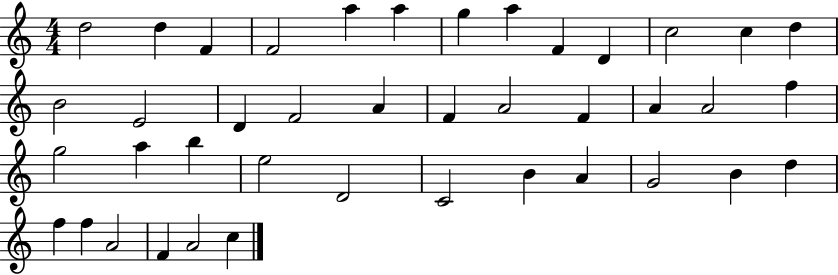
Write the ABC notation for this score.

X:1
T:
M:4/4
L:1/8
K:C
d4 d2 F2 | F4 a2 a2 | g2 a2 F2 D2 | c4 c2 d2 |
B4 E4 | D2 F4 A2 | F2 A4 F2 | A2 A4 f2 |
g4 a2 b2 | e4 D4 | C4 B2 A2 | G4 B2 d2 |
f2 f2 A4 | F2 A4 c2 |]